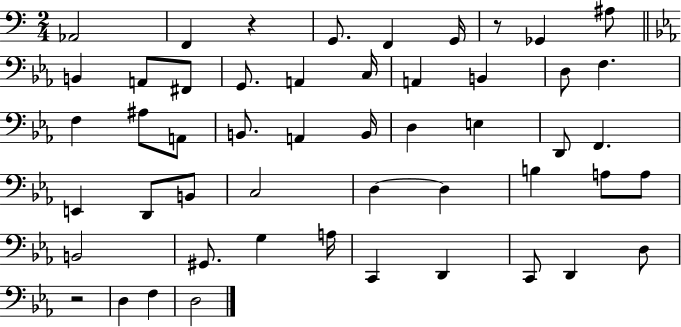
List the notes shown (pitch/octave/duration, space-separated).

Ab2/h F2/q R/q G2/e. F2/q G2/s R/e Gb2/q A#3/e B2/q A2/e F#2/e G2/e. A2/q C3/s A2/q B2/q D3/e F3/q. F3/q A#3/e A2/e B2/e. A2/q B2/s D3/q E3/q D2/e F2/q. E2/q D2/e B2/e C3/h D3/q D3/q B3/q A3/e A3/e B2/h G#2/e. G3/q A3/s C2/q D2/q C2/e D2/q D3/e R/h D3/q F3/q D3/h